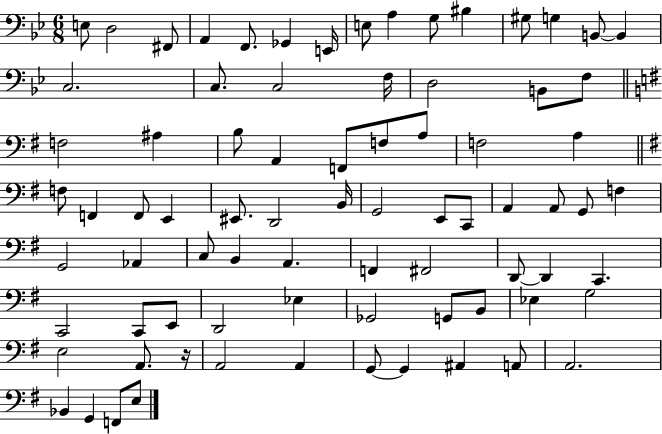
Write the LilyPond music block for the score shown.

{
  \clef bass
  \numericTimeSignature
  \time 6/8
  \key bes \major
  e8 d2 fis,8 | a,4 f,8. ges,4 e,16 | e8 a4 g8 bis4 | gis8 g4 b,8~ b,4 | \break c2. | c8. c2 f16 | d2 b,8 f8 | \bar "||" \break \key g \major f2 ais4 | b8 a,4 f,8 f8 a8 | f2 a4 | \bar "||" \break \key e \minor f8 f,4 f,8 e,4 | eis,8. d,2 b,16 | g,2 e,8 c,8 | a,4 a,8 g,8 f4 | \break g,2 aes,4 | c8 b,4 a,4. | f,4 fis,2 | d,8~ d,4 c,4. | \break c,2 c,8 e,8 | d,2 ees4 | ges,2 g,8 b,8 | ees4 g2 | \break e2 a,8. r16 | a,2 a,4 | g,8~ g,4 ais,4 a,8 | a,2. | \break bes,4 g,4 f,8 e8 | \bar "|."
}